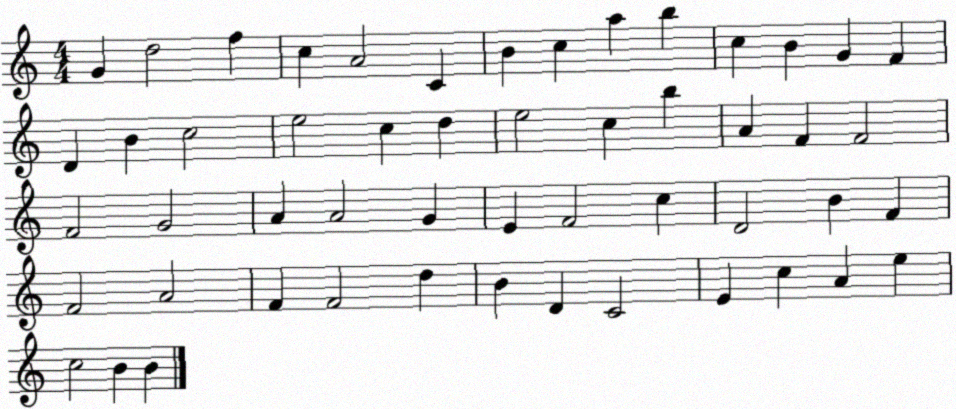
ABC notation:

X:1
T:
M:4/4
L:1/8
K:C
G2 d4 f2 | c2 A4 C2 | B2 c2 a2 b2 | c2 B2 G2 F2 |
D2 B2 c4 | e4 c2 d2 | e4 c2 b2 | A2 F2 F4 |
F4 G4 | A2 A4 G2 | E2 F4 c2 | D4 B2 F2 |
F4 A4 | F2 F4 d2 | B2 D2 C4 | E2 c2 A2 e2 |
c4 B2 B2 |]